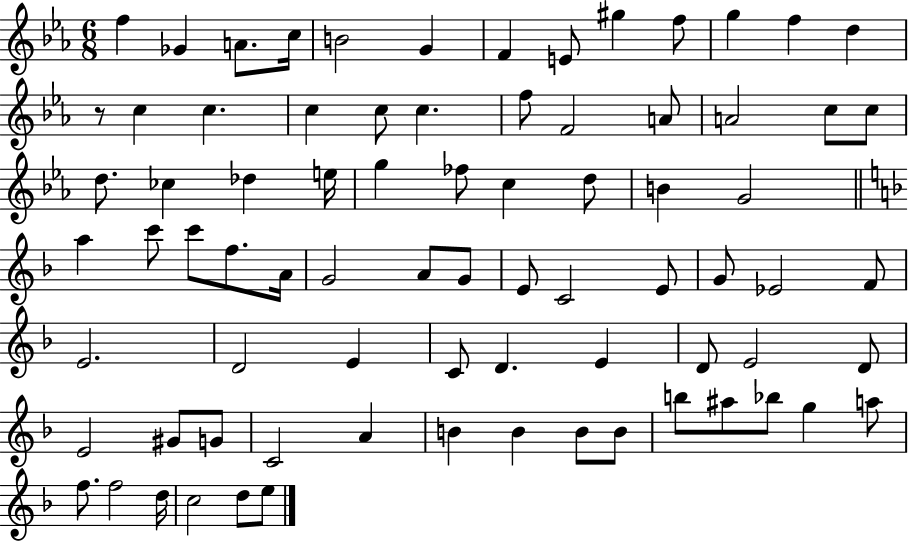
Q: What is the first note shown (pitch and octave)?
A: F5